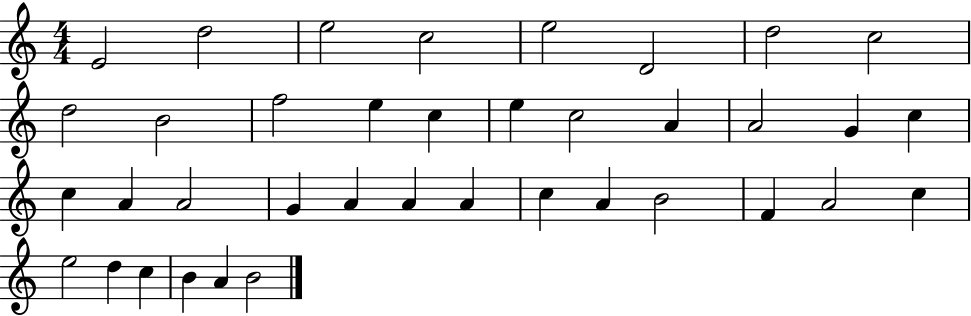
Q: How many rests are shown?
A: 0